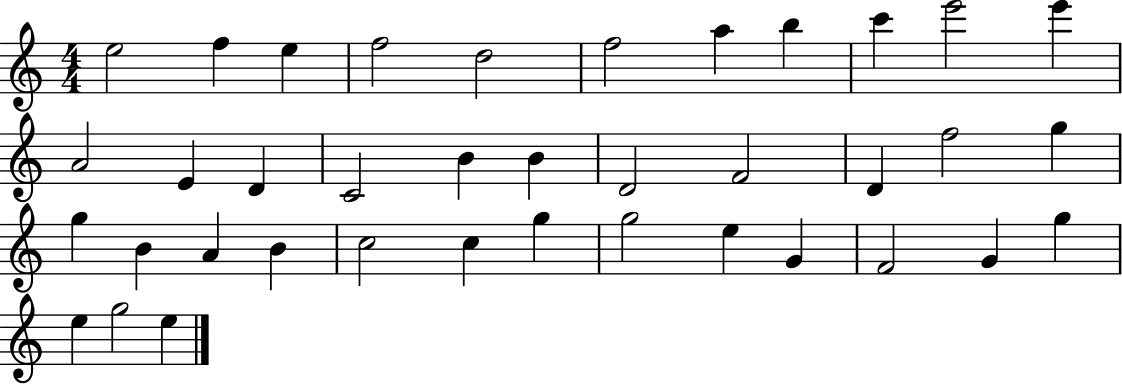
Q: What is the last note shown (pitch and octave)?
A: E5